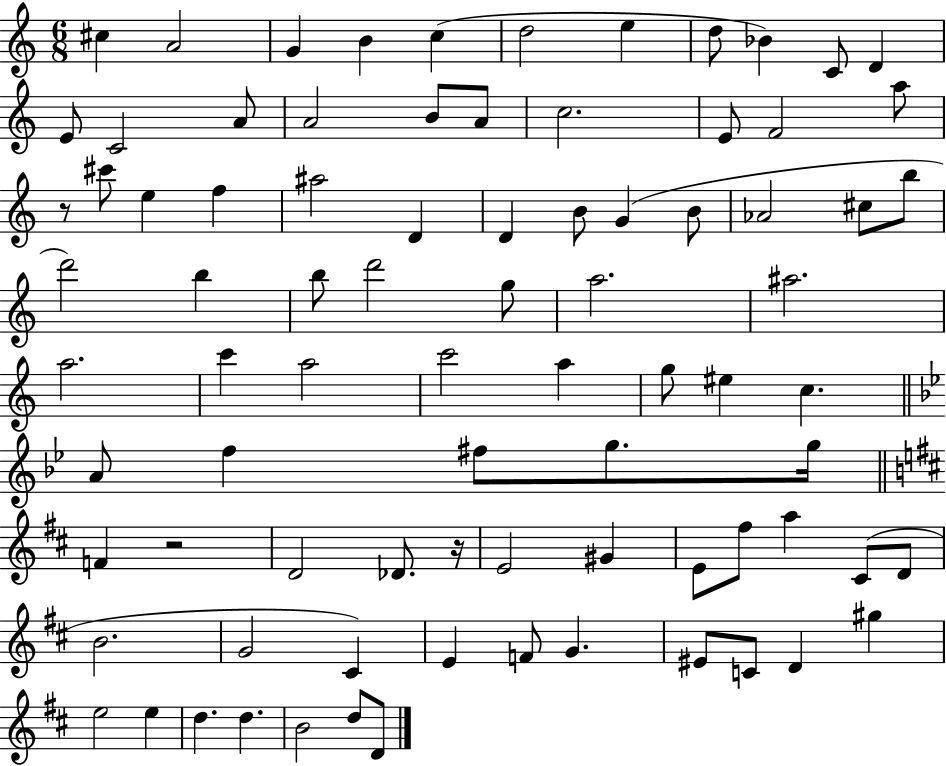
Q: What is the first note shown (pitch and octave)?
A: C#5